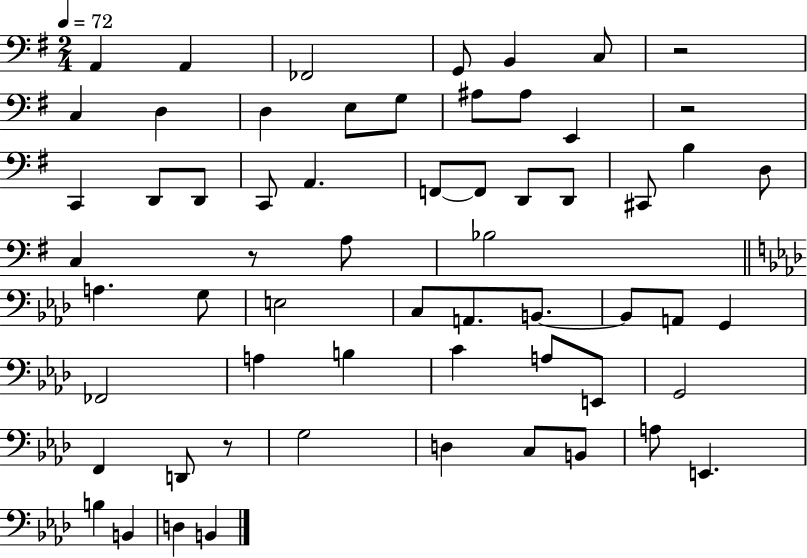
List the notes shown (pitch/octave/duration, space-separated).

A2/q A2/q Fb2/h G2/e B2/q C3/e R/h C3/q D3/q D3/q E3/e G3/e A#3/e A#3/e E2/q R/h C2/q D2/e D2/e C2/e A2/q. F2/e F2/e D2/e D2/e C#2/e B3/q D3/e C3/q R/e A3/e Bb3/h A3/q. G3/e E3/h C3/e A2/e. B2/e. B2/e A2/e G2/q Fb2/h A3/q B3/q C4/q A3/e E2/e G2/h F2/q D2/e R/e G3/h D3/q C3/e B2/e A3/e E2/q. B3/q B2/q D3/q B2/q